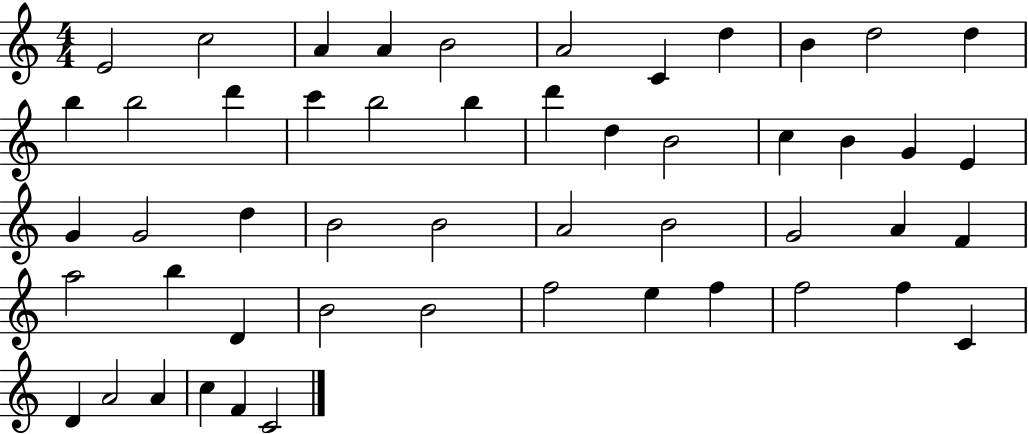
X:1
T:
M:4/4
L:1/8
K:C
E4 c4 | A2 A2 B4 | A4 C2 d2 | B2 d4 d2 |
b2 b4 d'2 | c'2 b4 b2 | d'2 d2 B4 | c2 B2 G2 E2 |
G2 G4 d2 | B4 B4 | A4 B4 | G4 A2 F2 |
a4 b2 D2 | B4 B4 | f4 e2 f2 | f4 f2 C2 |
D2 A4 A2 | c2 F2 C4 |]